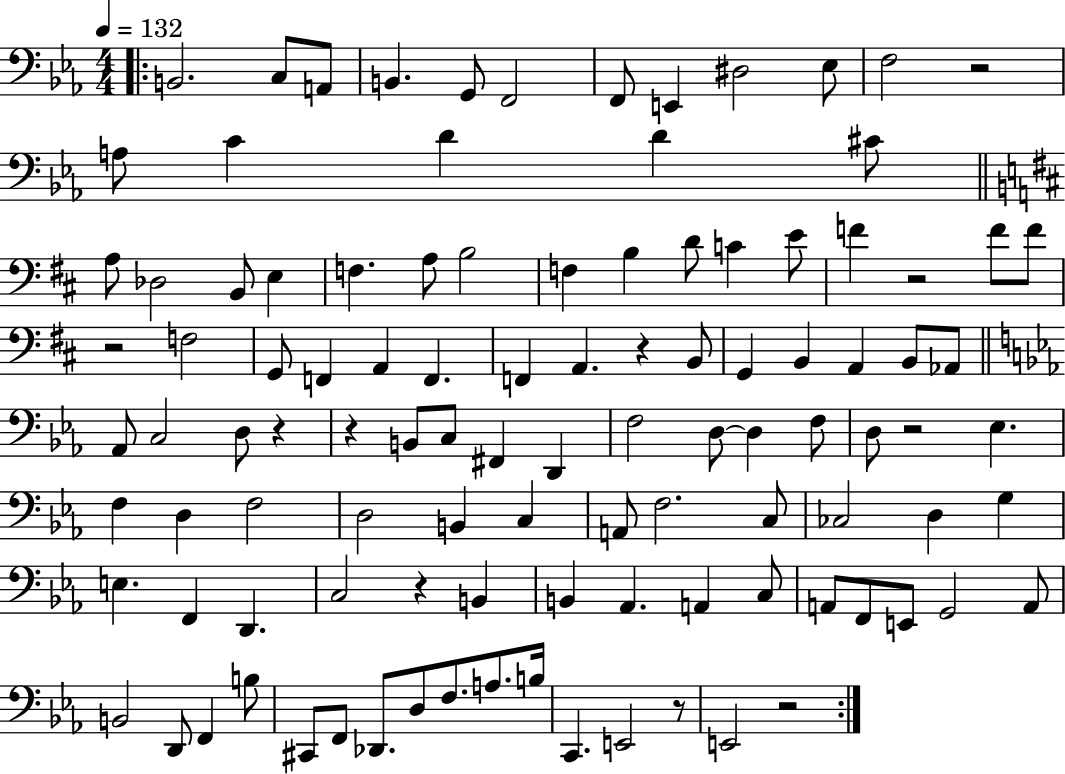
{
  \clef bass
  \numericTimeSignature
  \time 4/4
  \key ees \major
  \tempo 4 = 132
  \repeat volta 2 { \bar ".|:" b,2. c8 a,8 | b,4. g,8 f,2 | f,8 e,4 dis2 ees8 | f2 r2 | \break a8 c'4 d'4 d'4 cis'8 | \bar "||" \break \key d \major a8 des2 b,8 e4 | f4. a8 b2 | f4 b4 d'8 c'4 e'8 | f'4 r2 f'8 f'8 | \break r2 f2 | g,8 f,4 a,4 f,4. | f,4 a,4. r4 b,8 | g,4 b,4 a,4 b,8 aes,8 | \break \bar "||" \break \key c \minor aes,8 c2 d8 r4 | r4 b,8 c8 fis,4 d,4 | f2 d8~ d4 f8 | d8 r2 ees4. | \break f4 d4 f2 | d2 b,4 c4 | a,8 f2. c8 | ces2 d4 g4 | \break e4. f,4 d,4. | c2 r4 b,4 | b,4 aes,4. a,4 c8 | a,8 f,8 e,8 g,2 a,8 | \break b,2 d,8 f,4 b8 | cis,8 f,8 des,8. d8 f8. a8. b16 | c,4. e,2 r8 | e,2 r2 | \break }
}